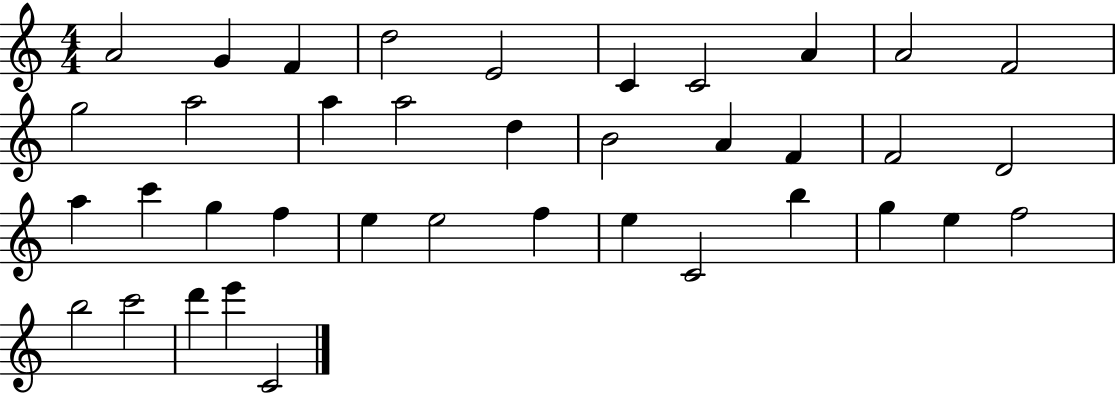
{
  \clef treble
  \numericTimeSignature
  \time 4/4
  \key c \major
  a'2 g'4 f'4 | d''2 e'2 | c'4 c'2 a'4 | a'2 f'2 | \break g''2 a''2 | a''4 a''2 d''4 | b'2 a'4 f'4 | f'2 d'2 | \break a''4 c'''4 g''4 f''4 | e''4 e''2 f''4 | e''4 c'2 b''4 | g''4 e''4 f''2 | \break b''2 c'''2 | d'''4 e'''4 c'2 | \bar "|."
}